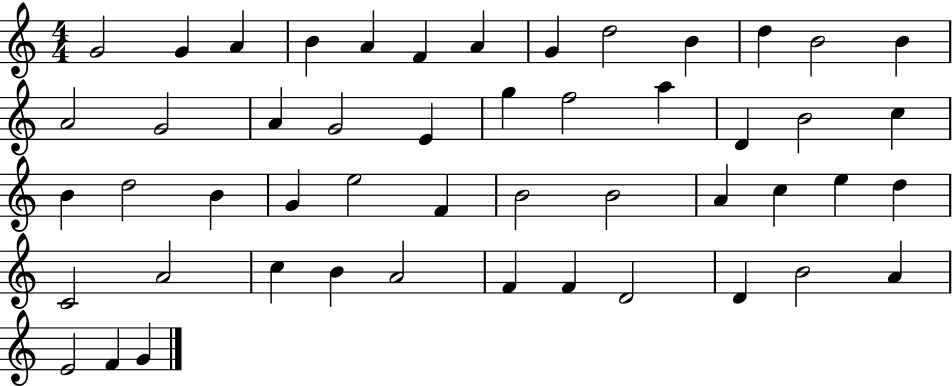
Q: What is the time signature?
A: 4/4